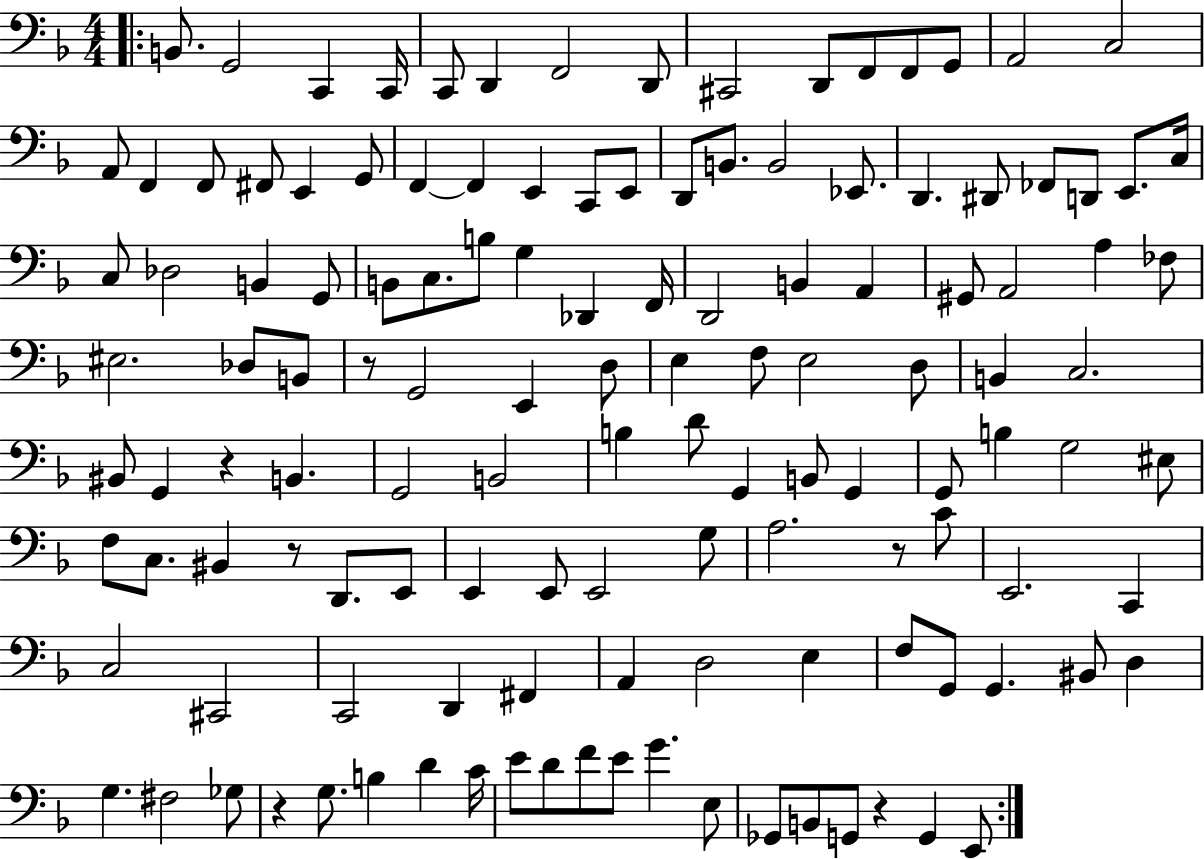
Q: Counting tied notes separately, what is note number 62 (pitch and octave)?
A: E3